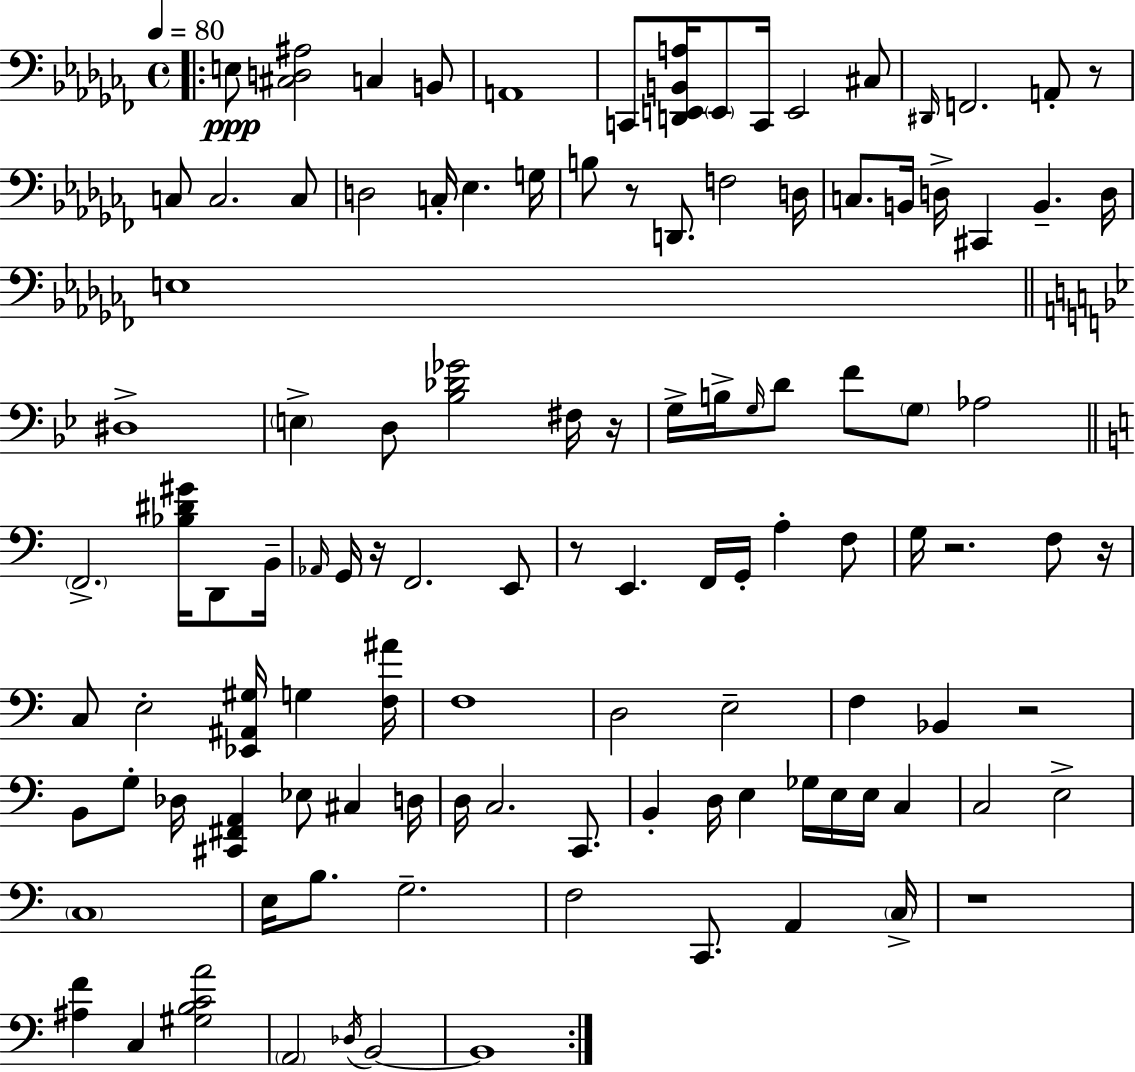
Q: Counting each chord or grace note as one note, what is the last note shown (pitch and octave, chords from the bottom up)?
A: B2